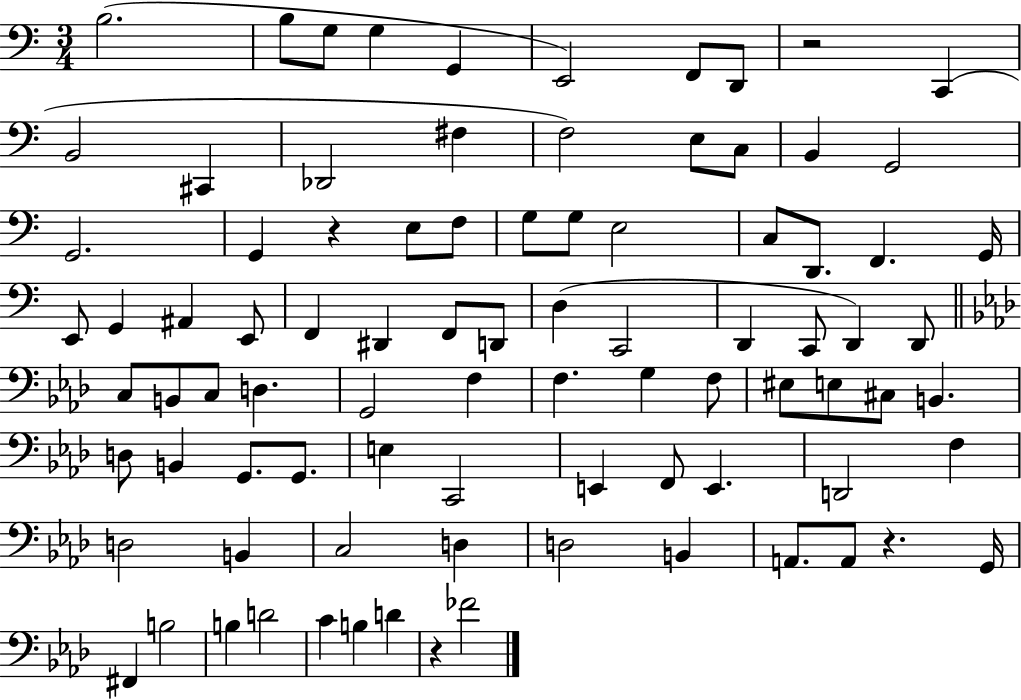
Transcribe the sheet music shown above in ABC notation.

X:1
T:
M:3/4
L:1/8
K:C clef=bass
(B,6 | B, G, G,2 G,,2 | E,,4) F,, D,, | z4 (C,,2 |
B,,4 ^C,,2 | _D,,4 ^F,2 | F,4) E, C, | B,,2 G,,4 |
G,,6 | G,,2 z2 E, F, | G, G, E,4 | C, D,,3/2 F,,3 G,,/2 |
E,, G,,2 ^A,,2 E,, | F,,2 ^D,,2 F,, =D,, | (D,2 C,,4 | D,,2 C,, D,,2) D,, ||
K:Ab clef=bass
C, =B,, C, =D,3 | G,,4 F,2 | F,3 G,2 F, | ^E, =E, ^C, =B,,3 |
=D, =B,,2 G,,3/2 G,,3/2 | =E,2 C,,4 | =E,,2 F,, =E,,3 | =D,,4 F,2 |
=D,4 =B,,2 | C,4 =D,2 | =D,4 =B,,2 | =A,,3/2 =A,, z3 G,,/2 |
^F,,2 =B,4 | =B,2 =D4 | C2 =B,2 =D2 | z2 _F4 |]